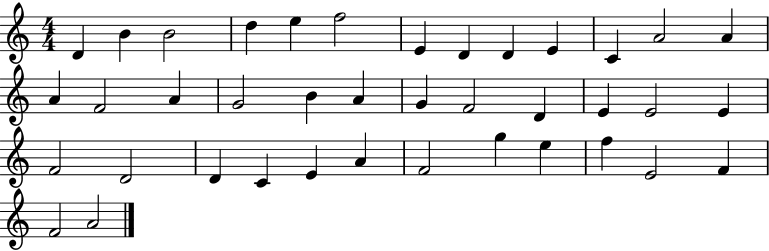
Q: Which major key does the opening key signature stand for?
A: C major